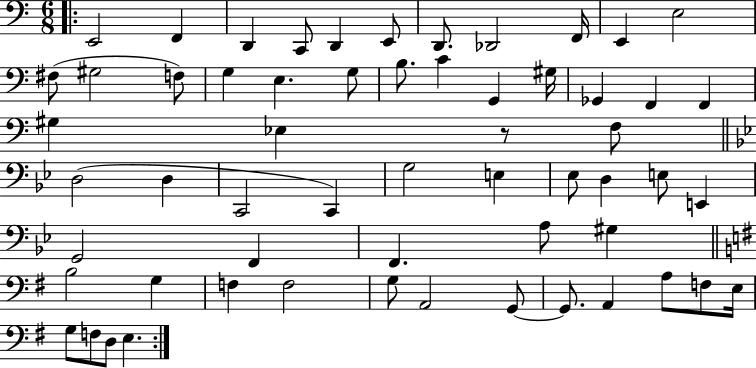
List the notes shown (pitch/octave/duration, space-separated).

E2/h F2/q D2/q C2/e D2/q E2/e D2/e. Db2/h F2/s E2/q E3/h F#3/e G#3/h F3/e G3/q E3/q. G3/e B3/e. C4/q G2/q G#3/s Gb2/q F2/q F2/q G#3/q Eb3/q R/e F3/e D3/h D3/q C2/h C2/q G3/h E3/q Eb3/e D3/q E3/e E2/q G2/h F2/q F2/q. A3/e G#3/q B3/h G3/q F3/q F3/h G3/e A2/h G2/e G2/e. A2/q A3/e F3/e E3/s G3/e F3/e D3/e E3/q.